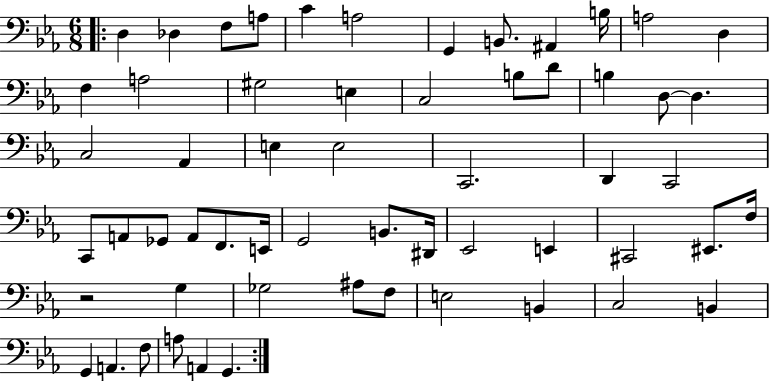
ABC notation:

X:1
T:
M:6/8
L:1/8
K:Eb clef=bass
|: D,2 _D,2 F, =A, | C2 =A,4 | G,,2 =B,,3/2 ^A,,2 =B,/2 | =A,4 D,2 |
F,2 =A,4 | ^G,4 =E,2 | C,4 =B, D | =B,2 D,- D,3 |
C,4 A,,2 | =E,2 =E,4 | C,,6 | D,,2 C,,4 |
C,, =A,, _G,, =A,, F,,3/2 =E,,/2 | G,,4 =B,,3/2 ^D,,/2 | E,,4 =E,,2 | ^C,,4 ^E,,3/2 F,/2 |
z4 G,2 | _G,4 ^A, F, | =E,4 =B,,2 | C,4 =B,,2 |
G,,2 =A,,3 F, | =A, =A,,2 G,,3 :|